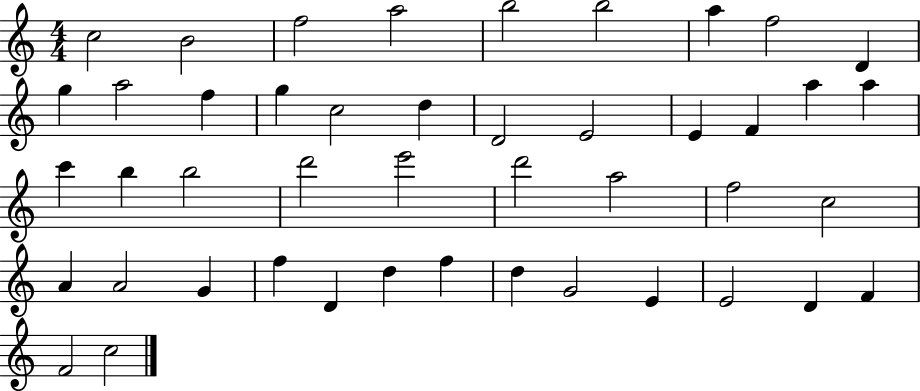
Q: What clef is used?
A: treble